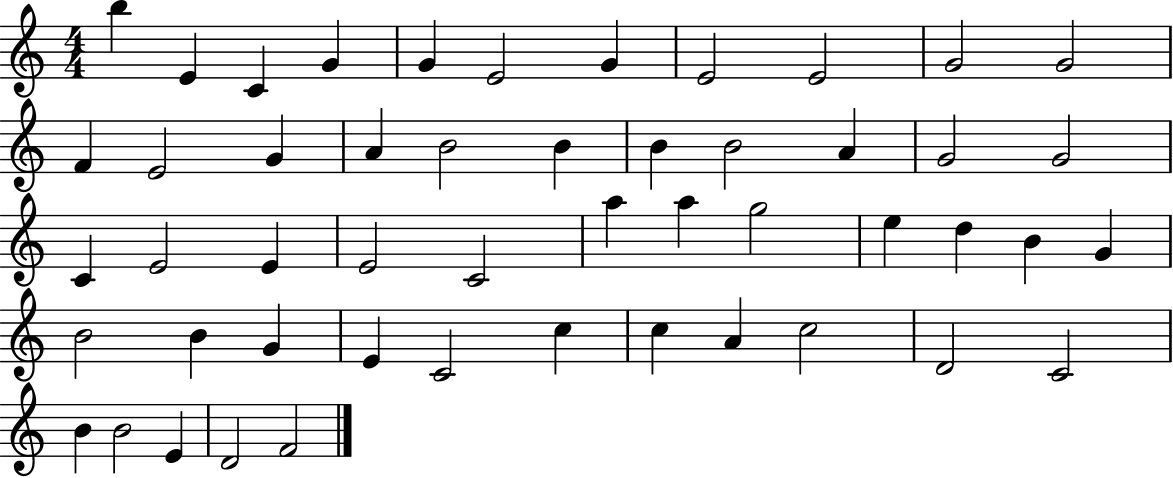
{
  \clef treble
  \numericTimeSignature
  \time 4/4
  \key c \major
  b''4 e'4 c'4 g'4 | g'4 e'2 g'4 | e'2 e'2 | g'2 g'2 | \break f'4 e'2 g'4 | a'4 b'2 b'4 | b'4 b'2 a'4 | g'2 g'2 | \break c'4 e'2 e'4 | e'2 c'2 | a''4 a''4 g''2 | e''4 d''4 b'4 g'4 | \break b'2 b'4 g'4 | e'4 c'2 c''4 | c''4 a'4 c''2 | d'2 c'2 | \break b'4 b'2 e'4 | d'2 f'2 | \bar "|."
}